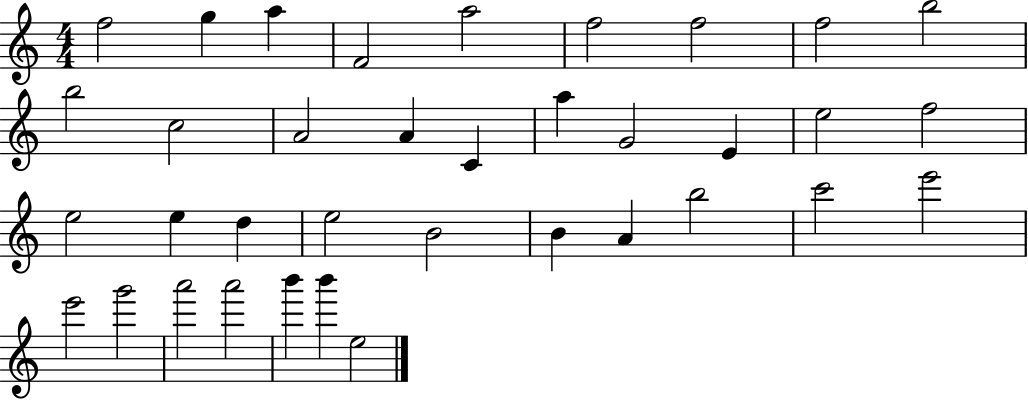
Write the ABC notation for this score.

X:1
T:
M:4/4
L:1/8
K:C
f4 g2 a2 | F4 a4 | f4 f4 | f4 b4 |
b4 c4 | A4 A2 C2 | a2 G4 E2 | e4 f4 |
e4 e2 d2 | e4 B4 | B2 A2 b4 | c'4 e'4 |
e'4 g'4 | a'4 a'4 | b'2 b'2 e4 |]